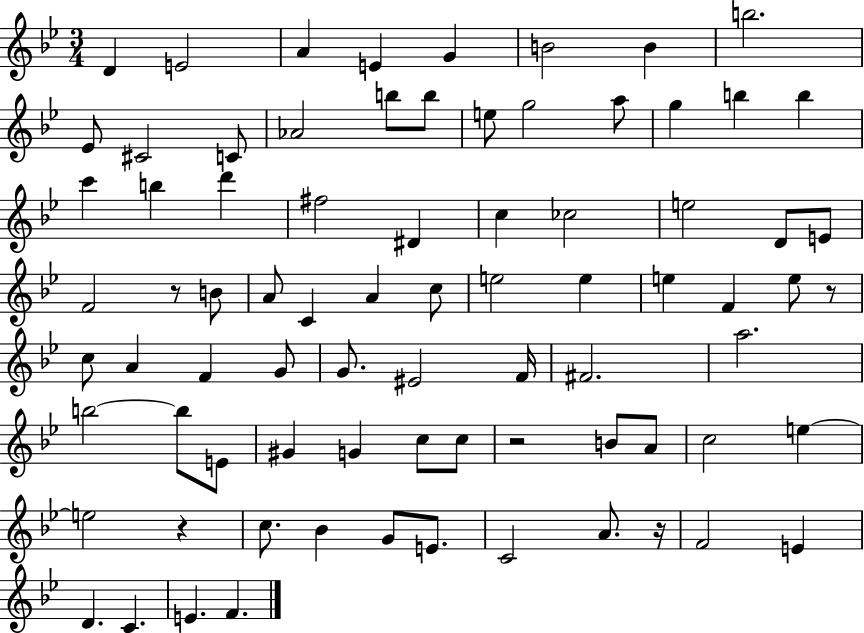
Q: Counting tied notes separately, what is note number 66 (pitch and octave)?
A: E4